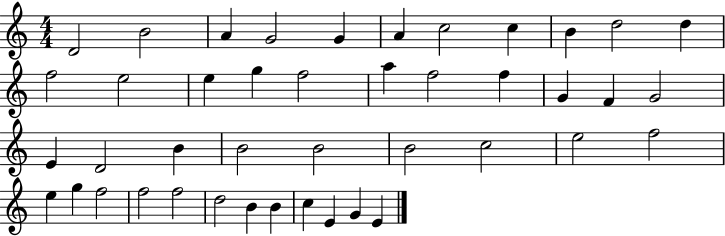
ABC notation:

X:1
T:
M:4/4
L:1/8
K:C
D4 B4 | A2 G4 G2 | A2 c4 c2 | B2 d4 d2 |
f4 e4 | e2 g2 f4 | a2 f4 f2 | G2 F2 G4 |
E2 D4 B2 | B4 B4 | B4 c4 | e4 f4 |
e2 g2 f4 | f4 f4 | d4 B2 B2 | c2 E2 G2 E2 |]